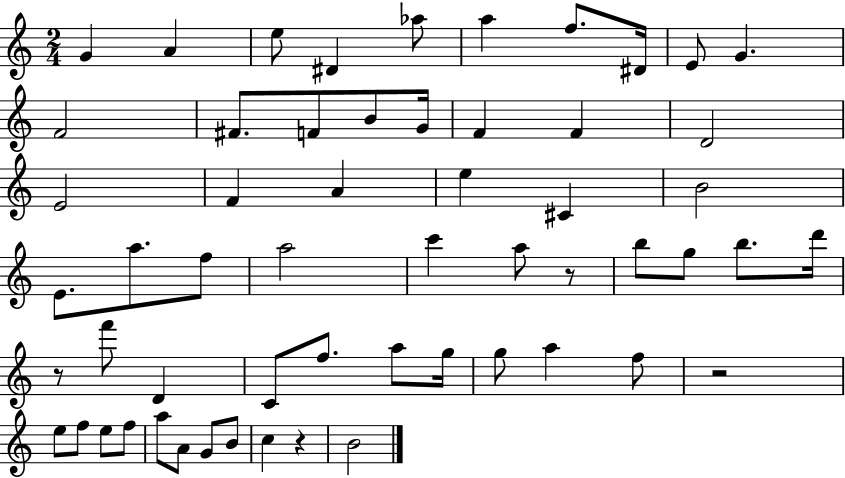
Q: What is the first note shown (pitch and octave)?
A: G4